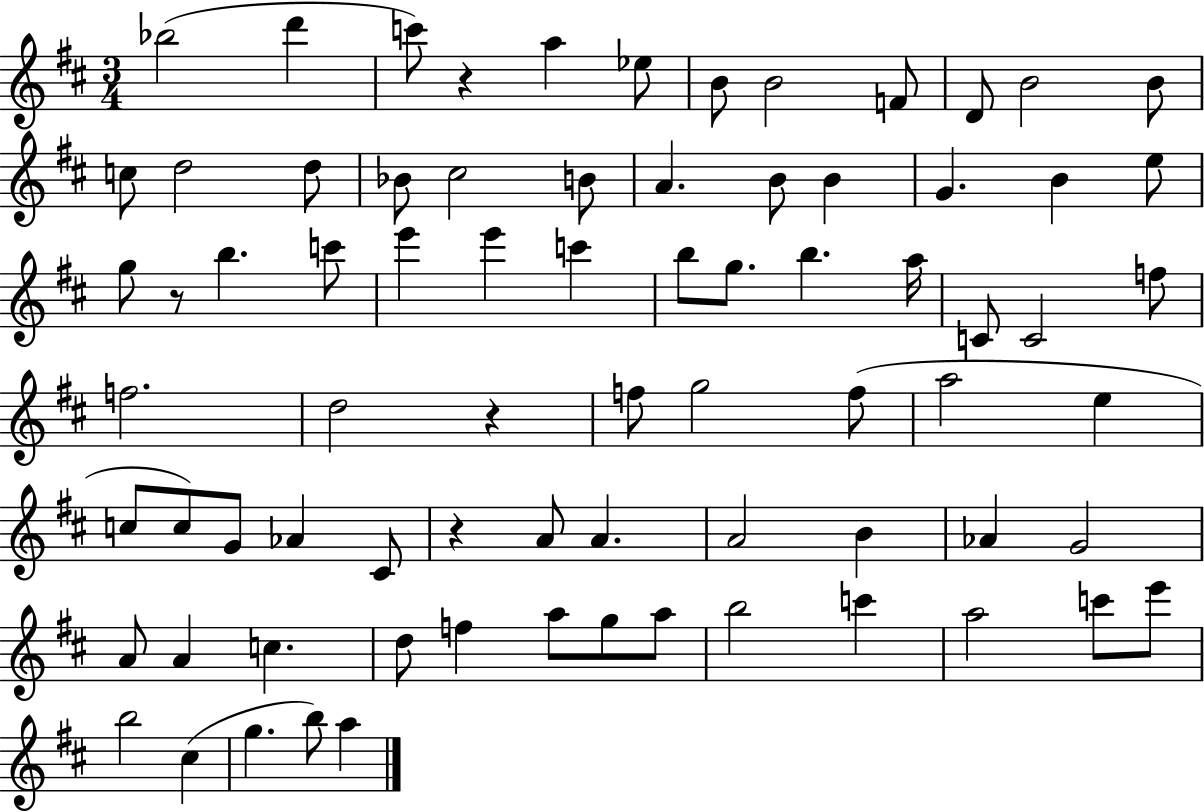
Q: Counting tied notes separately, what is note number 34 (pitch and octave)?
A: C4